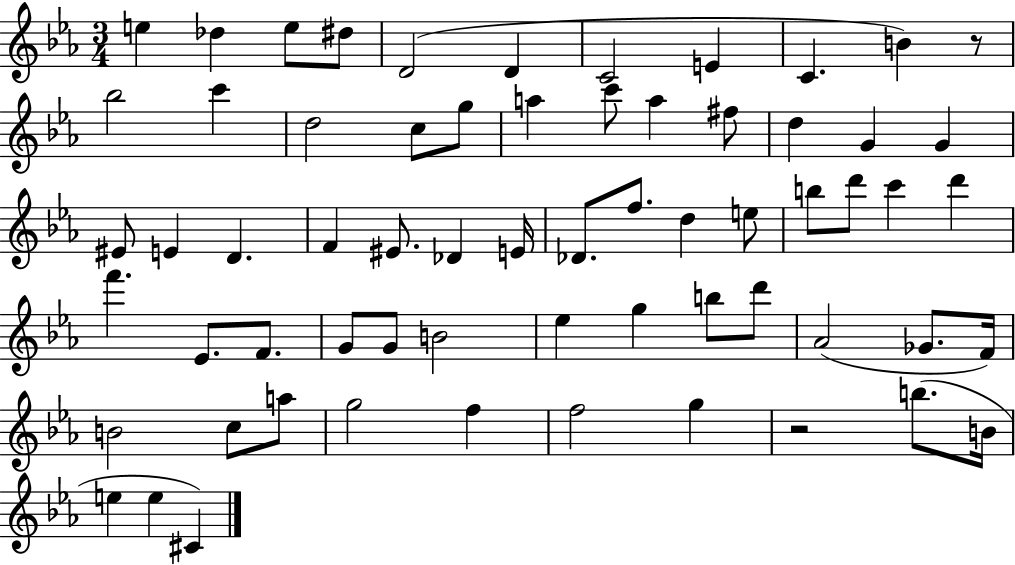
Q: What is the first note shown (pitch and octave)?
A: E5